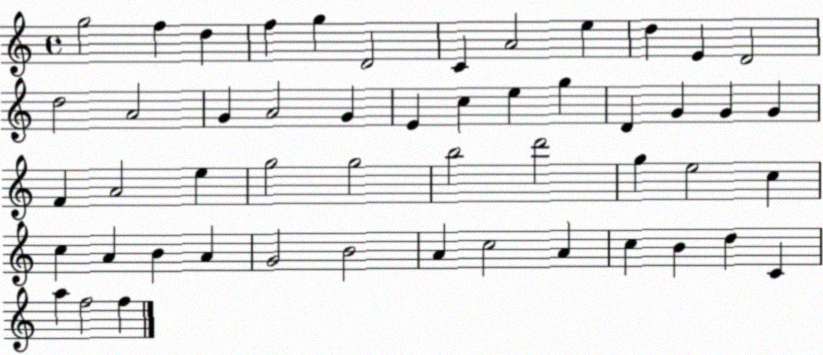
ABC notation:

X:1
T:
M:C
L:1/8
K:C
g4 f2 d2 | f2 g2 D4 | C2 A4 e2 | d2 E2 D4 |
d4 A4 | G2 A4 G2 | E2 c2 e2 g2 | D2 G2 G2 G2 |
F2 A4 e2 | g4 g4 | b4 d'4 | g2 e4 c2 |
c2 A2 B2 A2 | G4 B4 | A2 c4 A2 | c2 B2 d2 C2 |
a2 f4 f2 |]